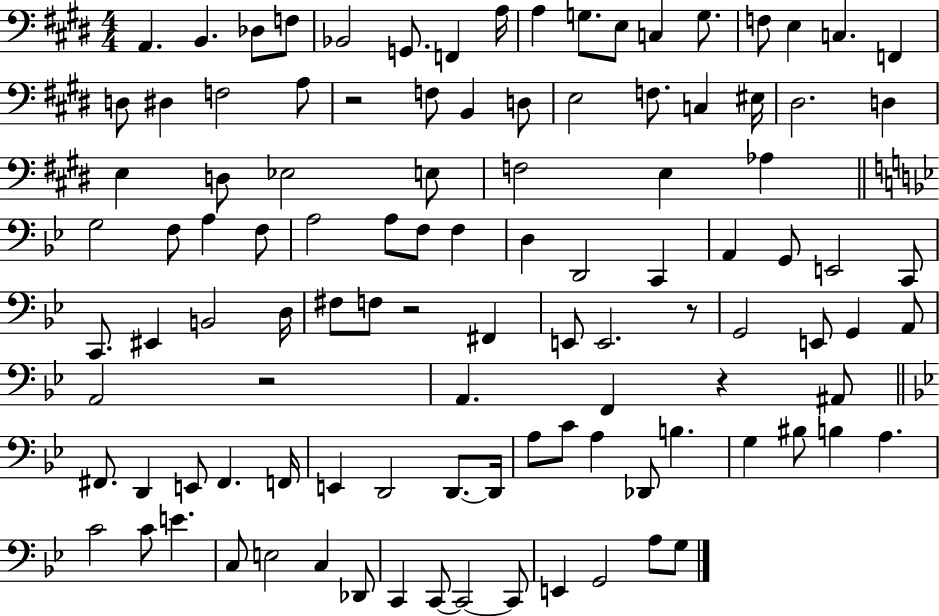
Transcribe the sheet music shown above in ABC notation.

X:1
T:
M:4/4
L:1/8
K:E clef=bass
A,,3 B,,3 _D, =F, | _B,,4 =G,,3/2 =F,,2 A,/2 | A,2 =G,3/2 E, =C,2 =G,3/2 | =F, E,2 =C,3 =F,,2 |
=D, ^D,2 =F,4 A, | z4 =F, B,,2 =D, | E,4 =F,3/2 =C,2 ^E,/2 | D,6 =D,2 |
E,2 =D, _E,4 =E, | =F,4 E,2 _A,2 ||
K:Bb clef=bass
G,4 F, A,2 F, | A,4 A, F, F,2 | D,2 D,,4 C,,2 | A,,2 G,, =E,,4 C,, |
C,,3/2 ^E,,2 =B,,4 D,/2 | ^F, =F, z4 ^F,,2 | =E,, =E,,6 z | G,,4 =E,, G,,2 A,, |
A,,4 z4 | A,,3 F,,2 z2 ^A,, ||
K:Gm clef=bass
^F,,3/2 D,,2 =E,, ^F,,3 =F,,/2 | =E,,2 D,,4 D,,3/2- D,,/2 | A, C A,2 _D,, =B,3 | G,2 ^B, =B,2 A,3 |
C4 C =E3 | C, =E,4 C,2 _D,, | C,,2 C,,- C,,4- C,, | =E,,2 G,,4 A, G, |]